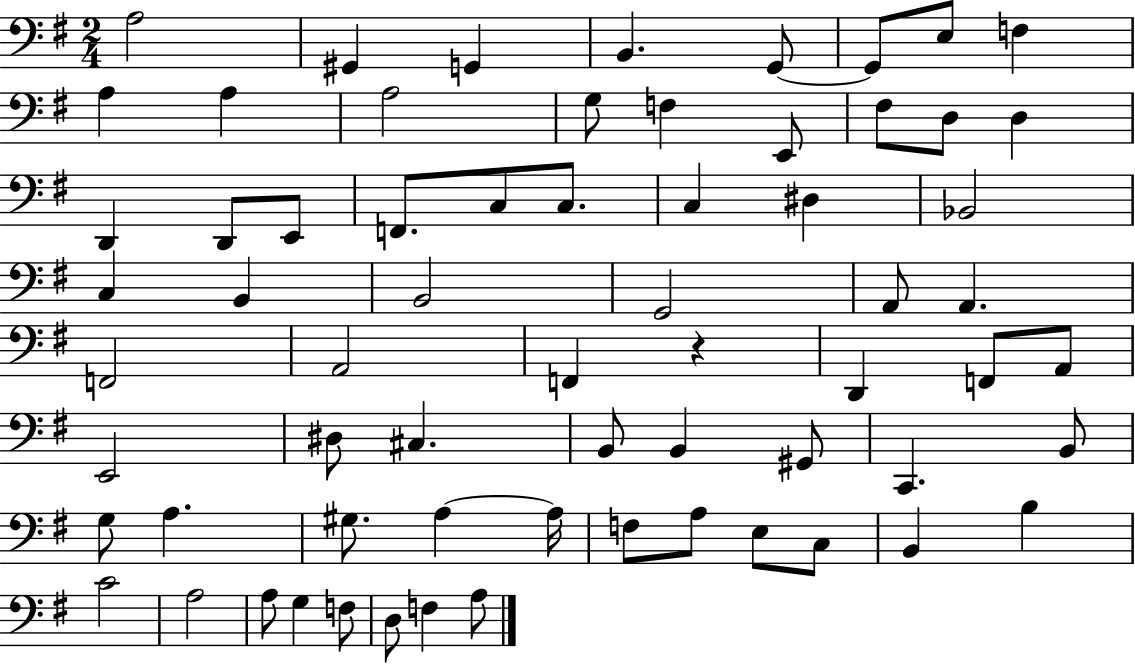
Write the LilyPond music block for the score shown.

{
  \clef bass
  \numericTimeSignature
  \time 2/4
  \key g \major
  a2 | gis,4 g,4 | b,4. g,8~ | g,8 e8 f4 | \break a4 a4 | a2 | g8 f4 e,8 | fis8 d8 d4 | \break d,4 d,8 e,8 | f,8. c8 c8. | c4 dis4 | bes,2 | \break c4 b,4 | b,2 | g,2 | a,8 a,4. | \break f,2 | a,2 | f,4 r4 | d,4 f,8 a,8 | \break e,2 | dis8 cis4. | b,8 b,4 gis,8 | c,4. b,8 | \break g8 a4. | gis8. a4~ a16 | f8 a8 e8 c8 | b,4 b4 | \break c'2 | a2 | a8 g4 f8 | d8 f4 a8 | \break \bar "|."
}